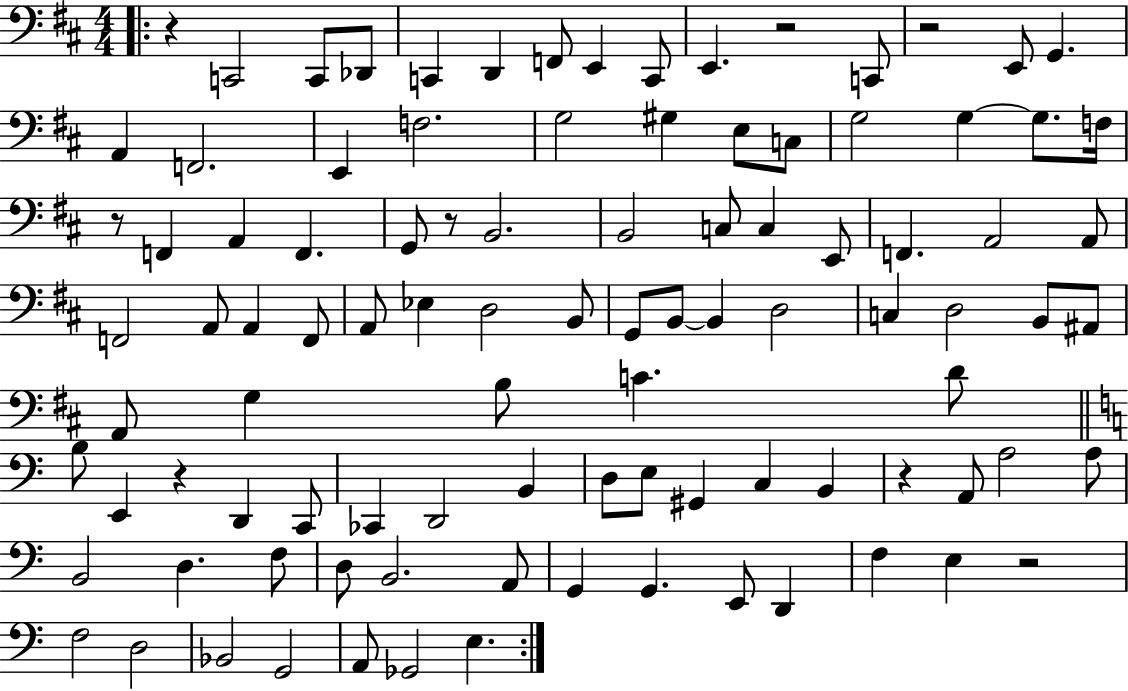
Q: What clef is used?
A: bass